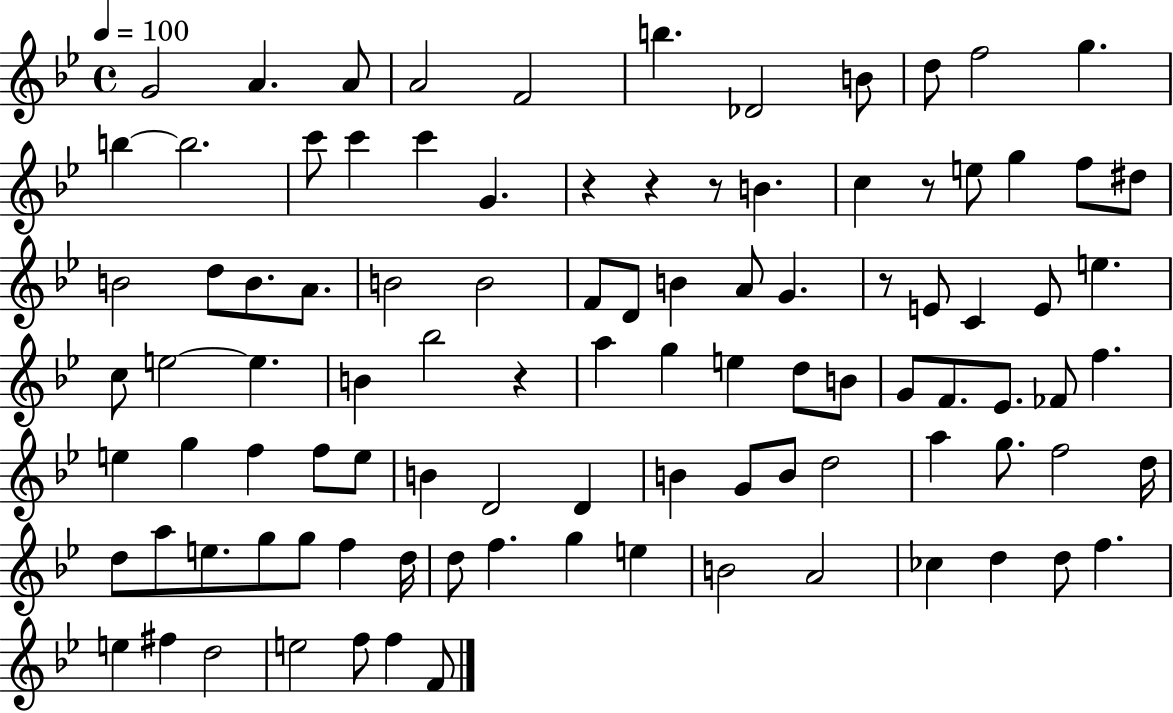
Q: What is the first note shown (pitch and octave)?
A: G4